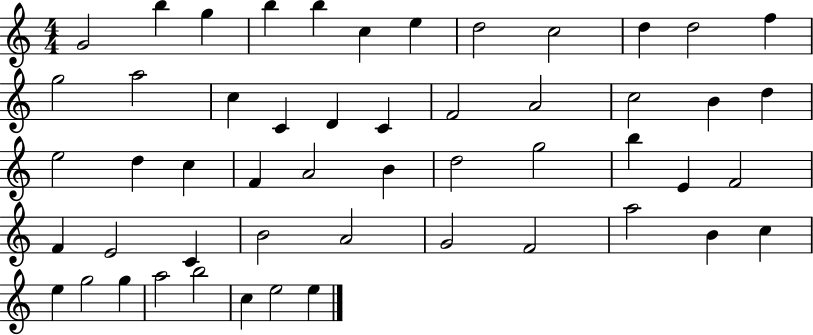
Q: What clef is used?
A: treble